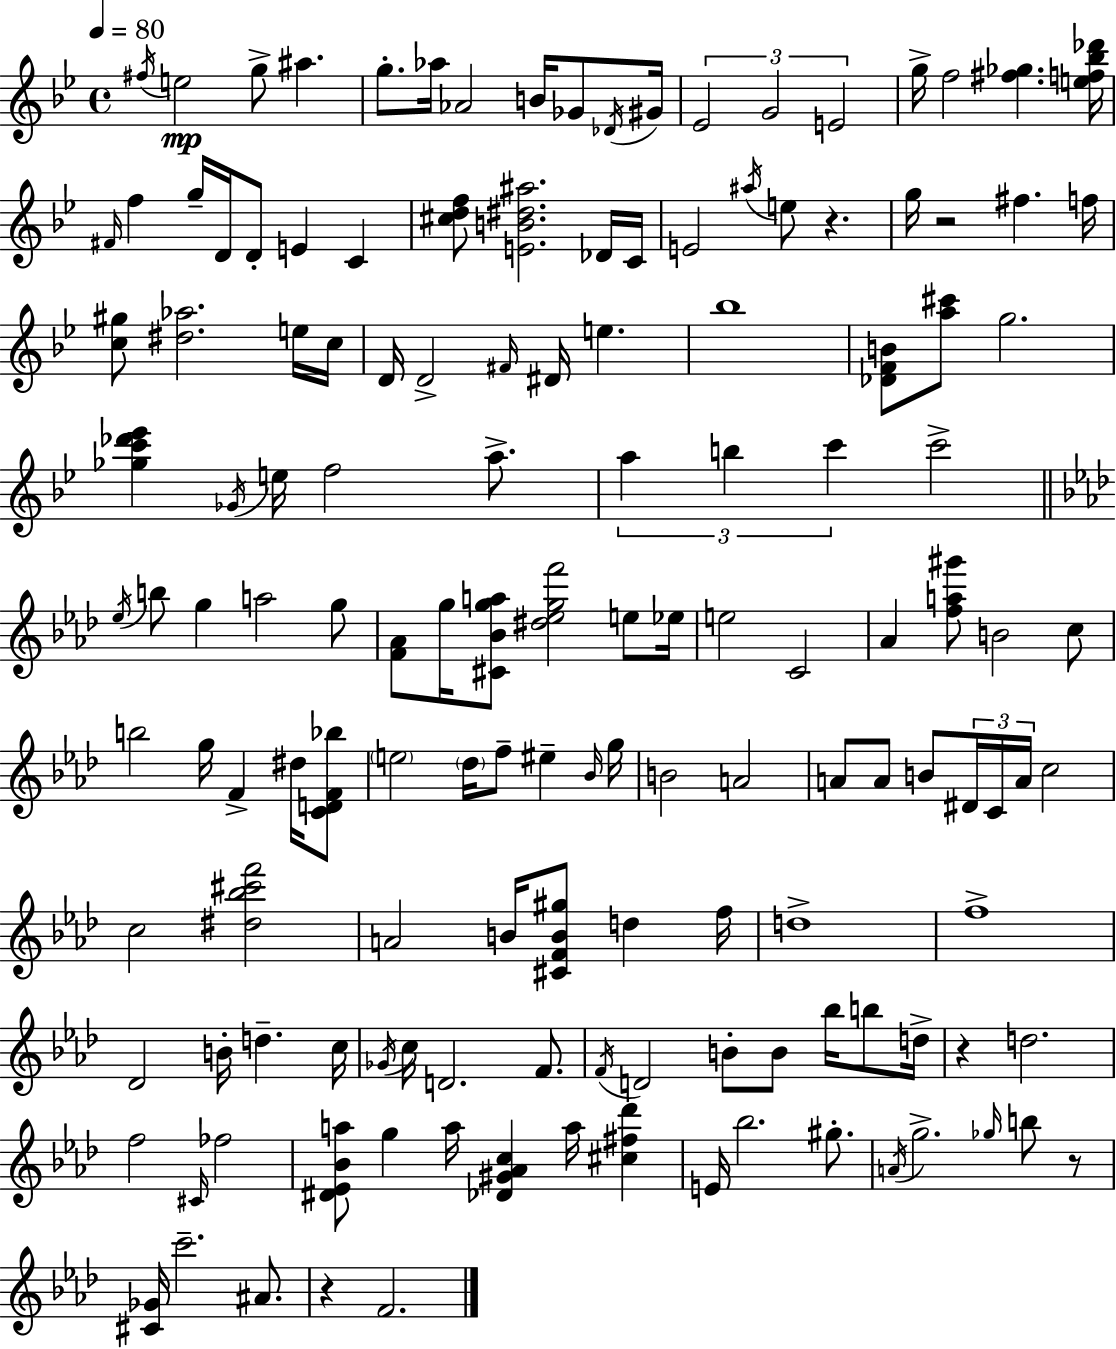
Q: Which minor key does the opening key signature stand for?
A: G minor